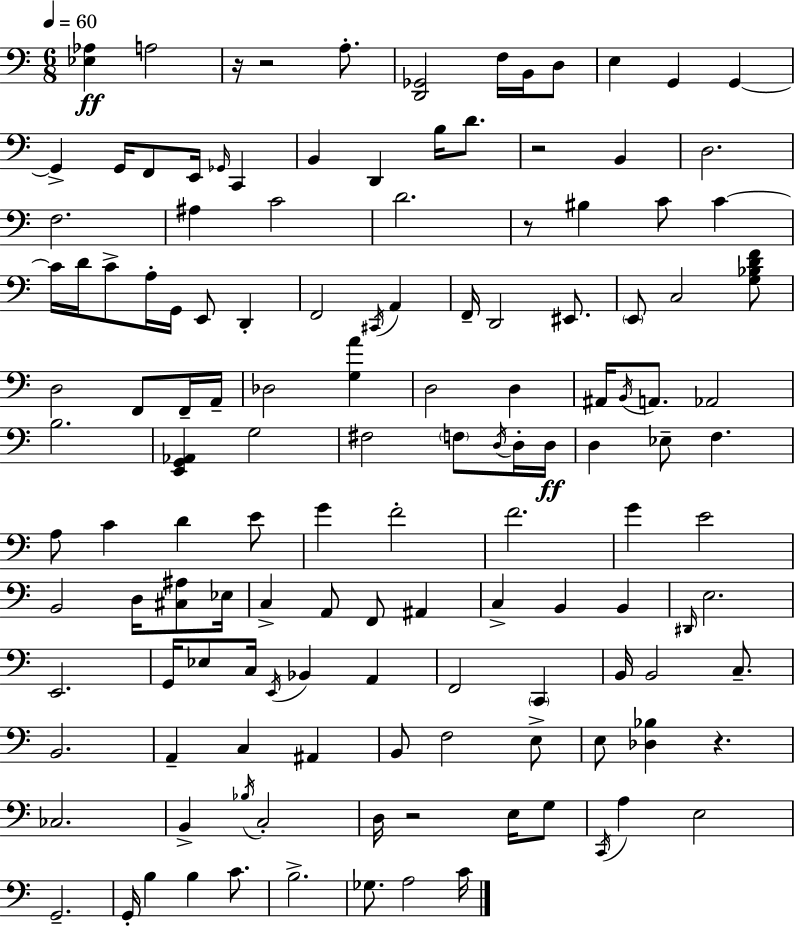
X:1
T:
M:6/8
L:1/8
Q:1/4=60
K:Am clef=bass
!ff![_E,_A,]2 =A,4 | z/2 z4 .A,3/2 | [D,,_G,,]4 F,/2 B,,/2 D, | E,2 G,,2 G,,2- |
!accent!G,,2 G,,/2 F,, E,,/2 {_G,,/2} C,,2 | B,,2 D,,2 B,/2 D3/2 | z4 B,,2 | D,6 |
F,6 | ^A,2 C4 | D6 | z ^B,2 C C2- |
C/2 D/2 !accent!C .A,/2 G,,/2 E,, .D,,2 | F,,4 {/^C,,/2} A,,2 | !tenuto!F,,/2 D,,4 ^E,,3/2 | E,, C,4 [G,_B,DF] |
D,4 F,, !tenuto!F,,/2 !tenuto!A,,/2 | _D,4 [G,A]2 | D,4 D,2 | ^A,,/2 {/B,,/2} =A,,3/2 _A,,4 |
B,6 | [E,,G,,_A,,]2 G,4 | ^F,4 =F, {/D,/2} .D,/2 !ff!D,/2 | D,2 !tenuto!_E, F,3 |
A, C2 D2 E | G2 .F4 | F6 | G2 E4 |
B,,4 D,/2 [^C,^A,] _E,/2 | !accent!C,2 A,, F,, ^A,,2 | !accent!C,2 B,,2 B,,2 | {^D,,/2} E,6 |
E,,6 | G,,/2 _E, C,/2 {/=E,,/2} _B,,2 A,,2 | F,,4 C,,2 | B,,/2 B,,4 !tenuto!C,3/2 |
B,,6 | !tenuto!A,,2 C,2 ^A,,2 | B,, F,4 !accent!E, | E, [_D,_B,]2 z3 |
_C,6 | !accent!B,,2 {/_B,/2} .C,4 | D,/2 z4 E,/2 G, | {/C,,/2} A,2 E,4 |
!tenuto!G,,6 | .G,,/2 B,2 B,2 C3/2 | !accent!B,6 | _G,3/2 A,4 C/2 |]